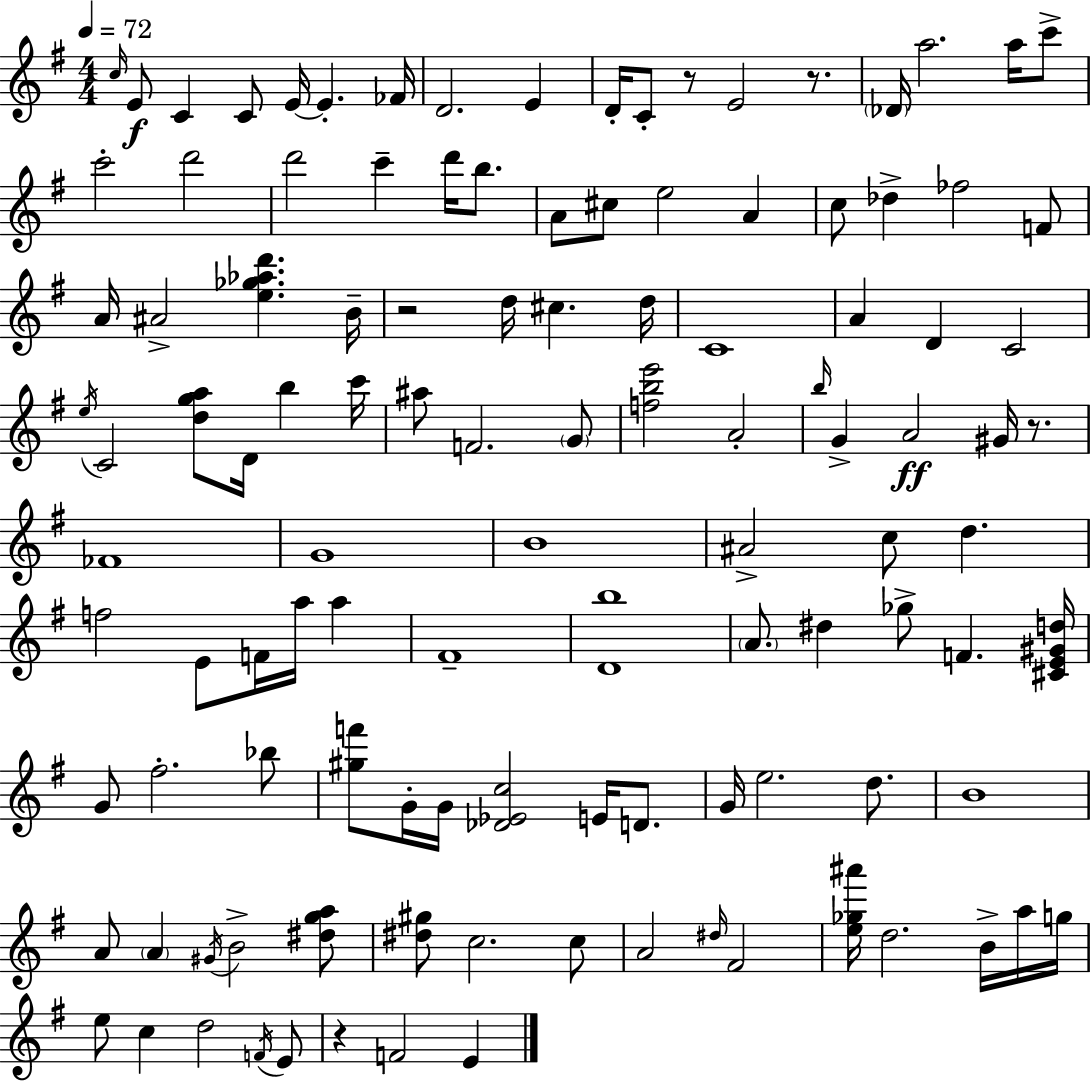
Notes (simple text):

{C5/s} E4/e C4/q C4/e E4/s E4/q. Fb4/s D4/h. E4/q D4/s C4/e R/e E4/h R/e. Db4/s A5/h. A5/s C6/e C6/h D6/h D6/h C6/q D6/s B5/e. A4/e C#5/e E5/h A4/q C5/e Db5/q Fb5/h F4/e A4/s A#4/h [E5,Gb5,Ab5,D6]/q. B4/s R/h D5/s C#5/q. D5/s C4/w A4/q D4/q C4/h {E5/s} C4/h [D5,G5,A5]/e D4/s B5/q C6/s A#5/e F4/h. G4/e [F5,B5,E6]/h A4/h {B5/s} G4/q A4/h G#4/s R/e. Fb4/w G4/w B4/w A#4/h C5/e D5/q. F5/h E4/e F4/s A5/s A5/q F#4/w [D4,B5]/w A4/e. D#5/q Gb5/e F4/q. [C#4,E4,G#4,D5]/s G4/e F#5/h. Bb5/e [G#5,F6]/e G4/s G4/s [Db4,Eb4,C5]/h E4/s D4/e. G4/s E5/h. D5/e. B4/w A4/e A4/q {G#4/s} B4/h [D#5,G5,A5]/e [D#5,G#5]/e C5/h. C5/e A4/h {D#5/s} F#4/h [E5,Gb5,A#6]/s D5/h. B4/s A5/s G5/s E5/e C5/q D5/h {F4/s} E4/e R/q F4/h E4/q